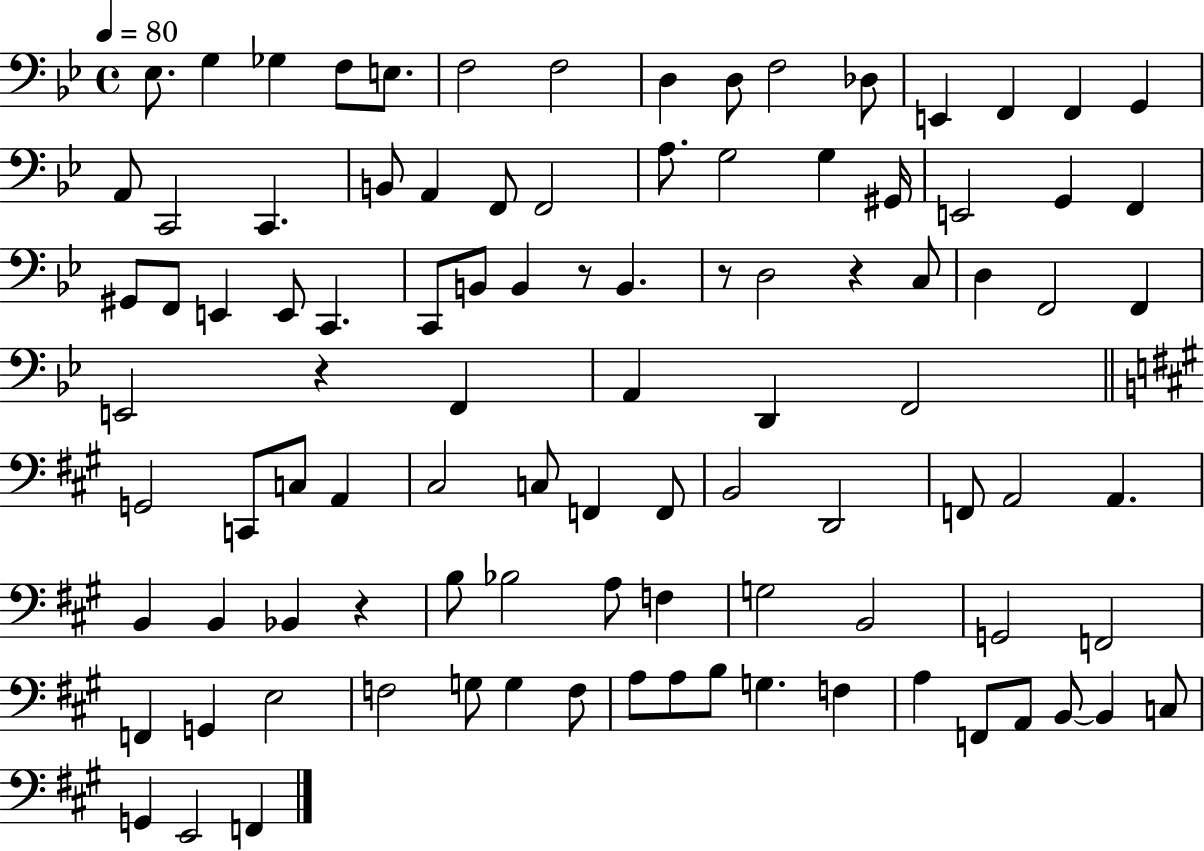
Eb3/e. G3/q Gb3/q F3/e E3/e. F3/h F3/h D3/q D3/e F3/h Db3/e E2/q F2/q F2/q G2/q A2/e C2/h C2/q. B2/e A2/q F2/e F2/h A3/e. G3/h G3/q G#2/s E2/h G2/q F2/q G#2/e F2/e E2/q E2/e C2/q. C2/e B2/e B2/q R/e B2/q. R/e D3/h R/q C3/e D3/q F2/h F2/q E2/h R/q F2/q A2/q D2/q F2/h G2/h C2/e C3/e A2/q C#3/h C3/e F2/q F2/e B2/h D2/h F2/e A2/h A2/q. B2/q B2/q Bb2/q R/q B3/e Bb3/h A3/e F3/q G3/h B2/h G2/h F2/h F2/q G2/q E3/h F3/h G3/e G3/q F3/e A3/e A3/e B3/e G3/q. F3/q A3/q F2/e A2/e B2/e B2/q C3/e G2/q E2/h F2/q